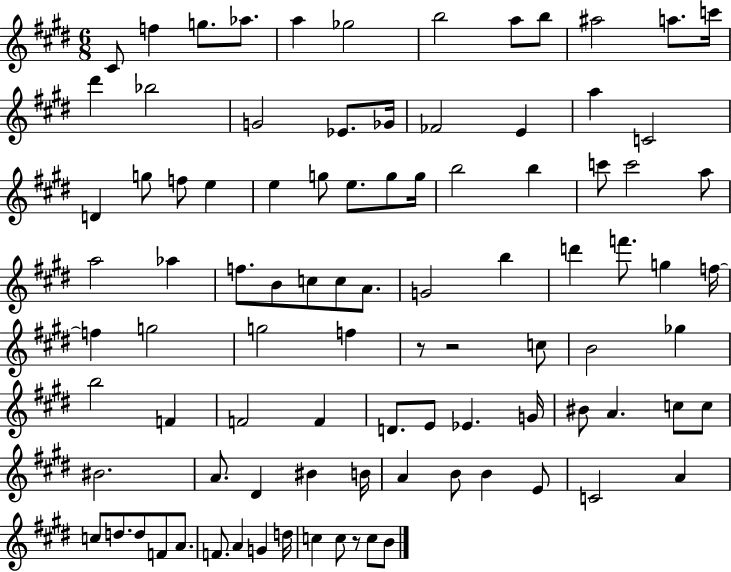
C#4/e F5/q G5/e. Ab5/e. A5/q Gb5/h B5/h A5/e B5/e A#5/h A5/e. C6/s D#6/q Bb5/h G4/h Eb4/e. Gb4/s Fb4/h E4/q A5/q C4/h D4/q G5/e F5/e E5/q E5/q G5/e E5/e. G5/e G5/s B5/h B5/q C6/e C6/h A5/e A5/h Ab5/q F5/e. B4/e C5/e C5/e A4/e. G4/h B5/q D6/q F6/e. G5/q F5/s F5/q G5/h G5/h F5/q R/e R/h C5/e B4/h Gb5/q B5/h F4/q F4/h F4/q D4/e. E4/e Eb4/q. G4/s B#4/e A4/q. C5/e C5/e B#4/h. A4/e. D#4/q B#4/q B4/s A4/q B4/e B4/q E4/e C4/h A4/q C5/e D5/e. D5/e F4/e A4/e. F4/e. A4/q G4/q D5/s C5/q C5/e R/e C5/e B4/e